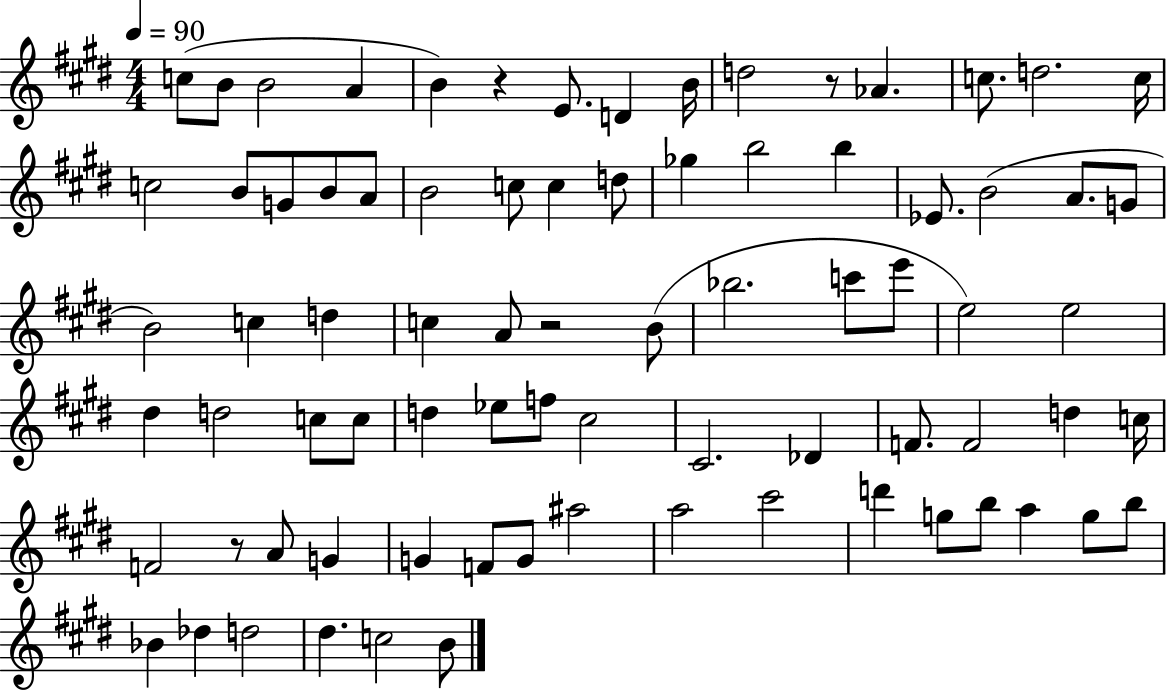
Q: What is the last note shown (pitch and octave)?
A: B4